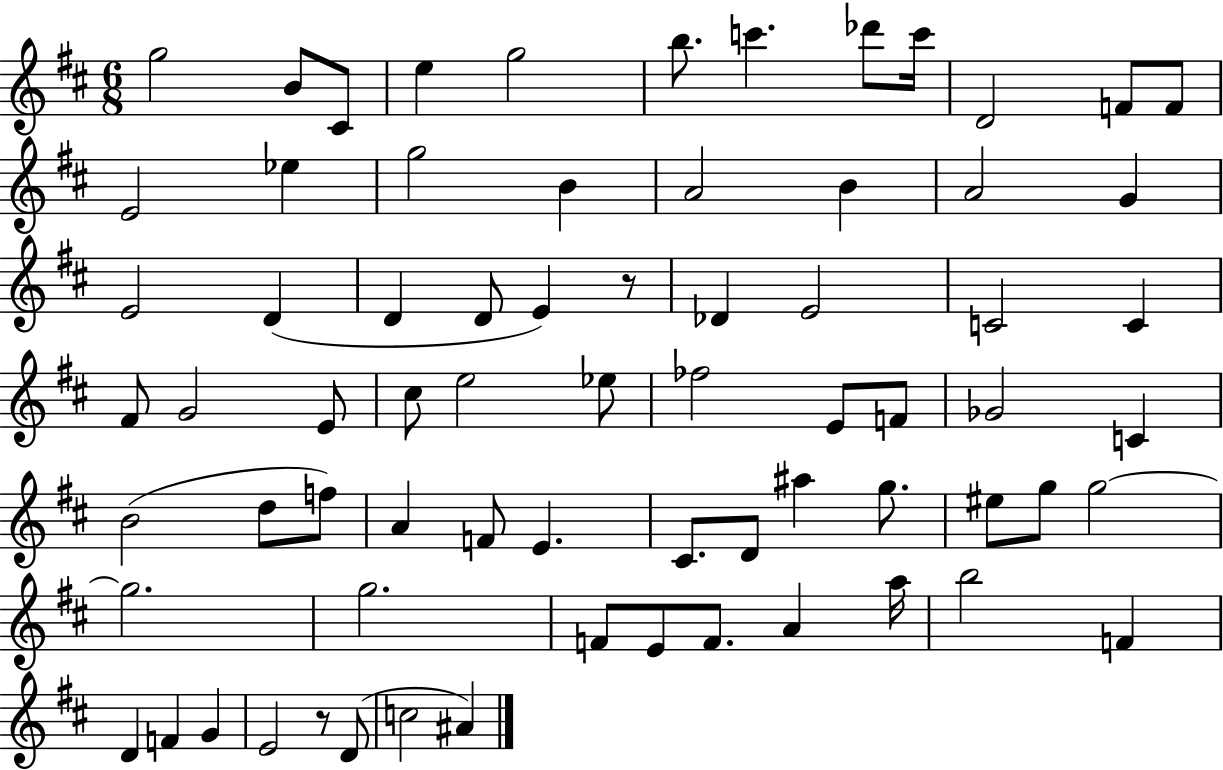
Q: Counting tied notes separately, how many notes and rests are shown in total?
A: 71